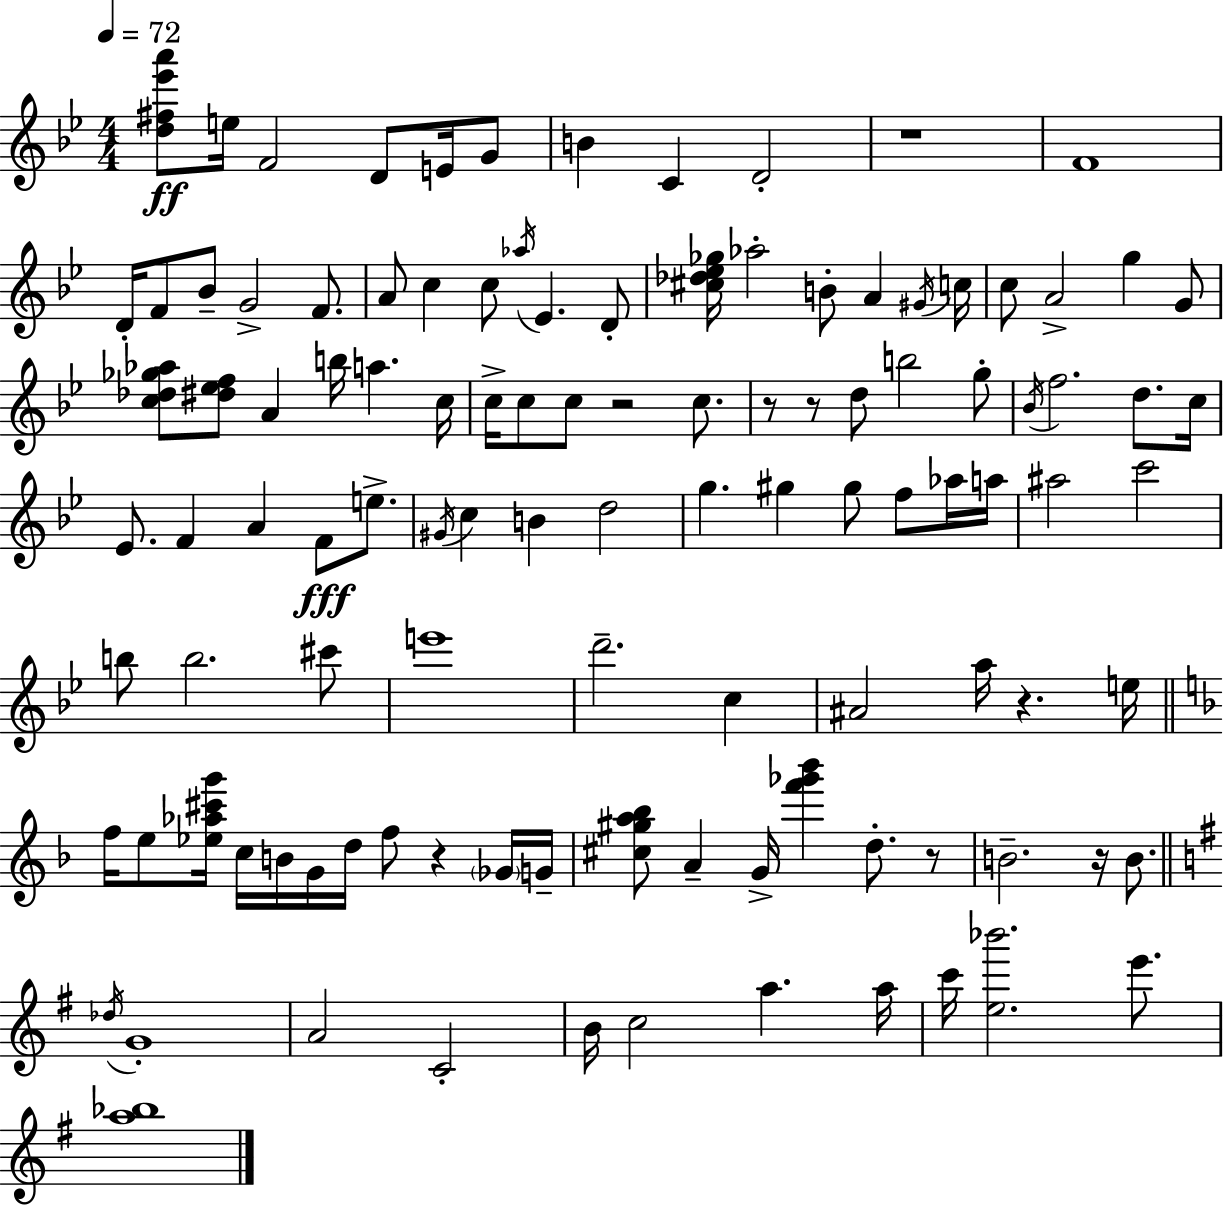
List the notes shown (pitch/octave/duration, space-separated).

[D5,F#5,Eb6,A6]/e E5/s F4/h D4/e E4/s G4/e B4/q C4/q D4/h R/w F4/w D4/s F4/e Bb4/e G4/h F4/e. A4/e C5/q C5/e {Ab5/s} Eb4/q. D4/e [C#5,Db5,Eb5,Gb5]/s Ab5/h B4/e A4/q {G#4/s} C5/s C5/e A4/h G5/q G4/e [C5,Db5,Gb5,Ab5]/e [D#5,Eb5,F5]/e A4/q B5/s A5/q. C5/s C5/s C5/e C5/e R/h C5/e. R/e R/e D5/e B5/h G5/e {Bb4/s} F5/h. D5/e. C5/s Eb4/e. F4/q A4/q F4/e E5/e. {G#4/s} C5/q B4/q D5/h G5/q. G#5/q G#5/e F5/e Ab5/s A5/s A#5/h C6/h B5/e B5/h. C#6/e E6/w D6/h. C5/q A#4/h A5/s R/q. E5/s F5/s E5/e [Eb5,Ab5,C#6,G6]/s C5/s B4/s G4/s D5/s F5/e R/q Gb4/s G4/s [C#5,G#5,A5,Bb5]/e A4/q G4/s [F6,Gb6,Bb6]/q D5/e. R/e B4/h. R/s B4/e. {Db5/s} G4/w A4/h C4/h B4/s C5/h A5/q. A5/s C6/s [E5,Bb6]/h. E6/e. [A5,Bb5]/w